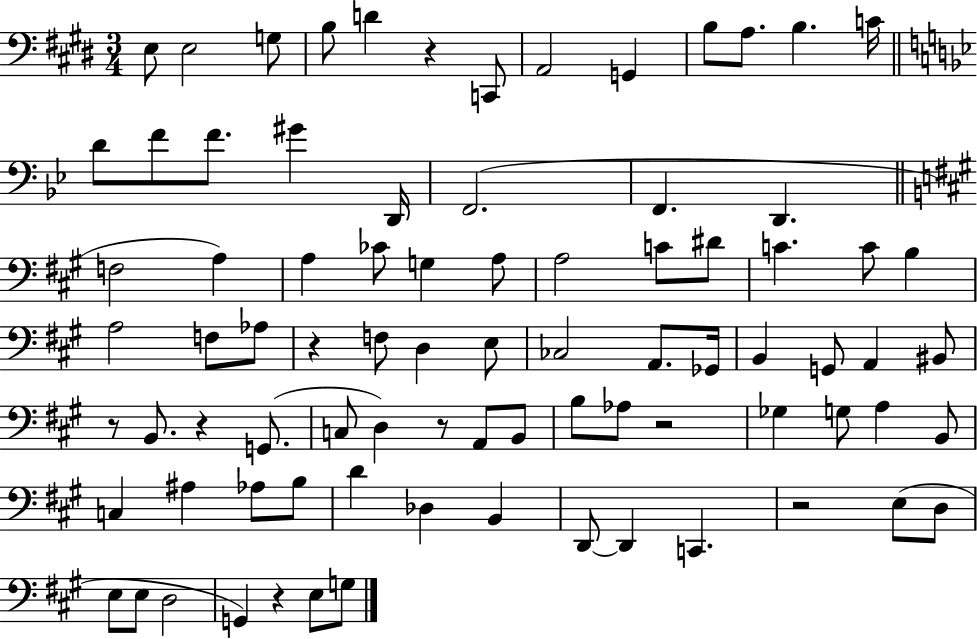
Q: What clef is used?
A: bass